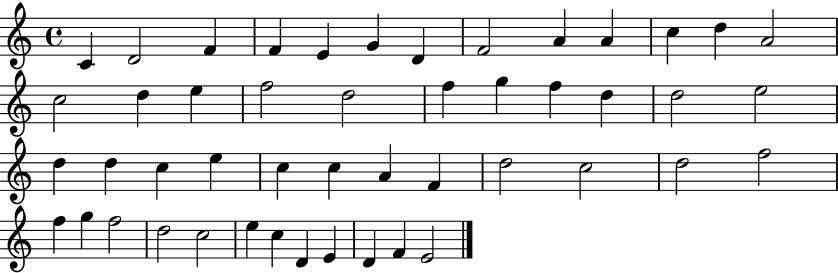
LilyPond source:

{
  \clef treble
  \time 4/4
  \defaultTimeSignature
  \key c \major
  c'4 d'2 f'4 | f'4 e'4 g'4 d'4 | f'2 a'4 a'4 | c''4 d''4 a'2 | \break c''2 d''4 e''4 | f''2 d''2 | f''4 g''4 f''4 d''4 | d''2 e''2 | \break d''4 d''4 c''4 e''4 | c''4 c''4 a'4 f'4 | d''2 c''2 | d''2 f''2 | \break f''4 g''4 f''2 | d''2 c''2 | e''4 c''4 d'4 e'4 | d'4 f'4 e'2 | \break \bar "|."
}